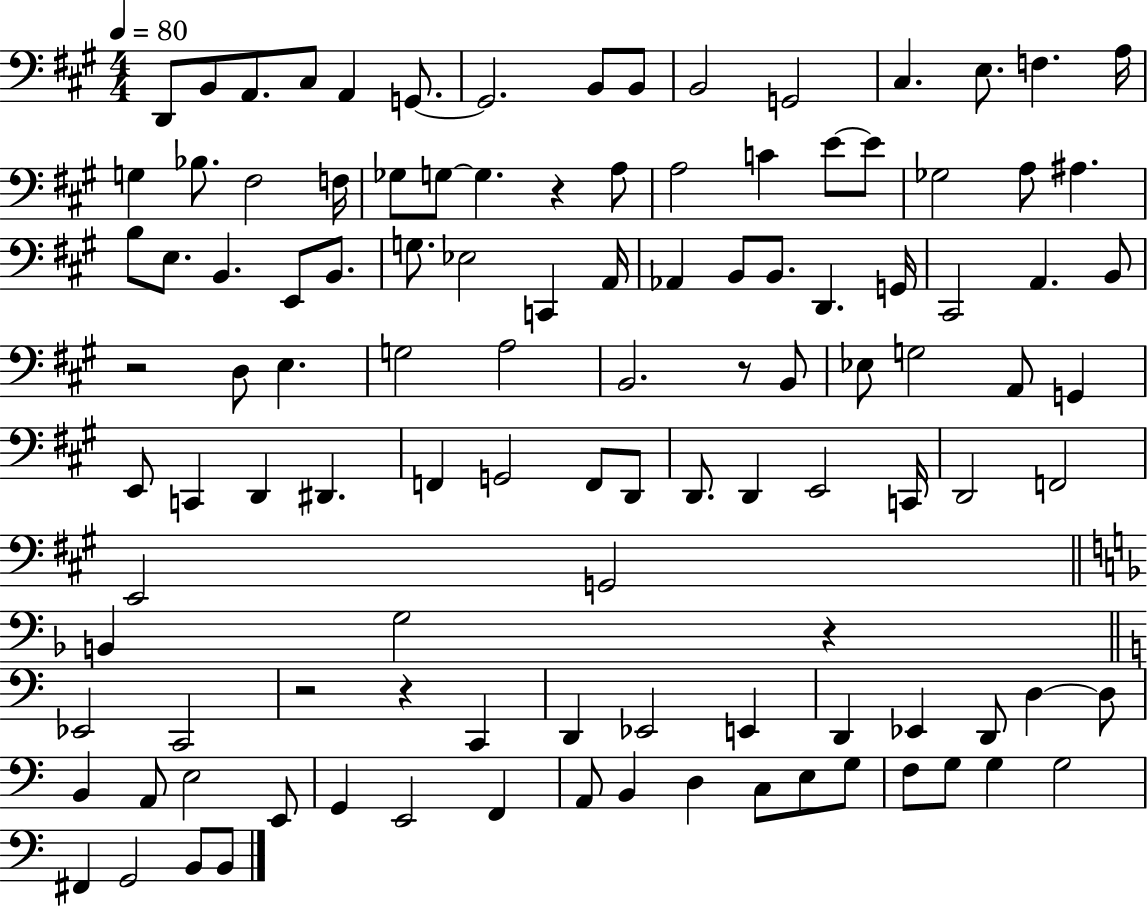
X:1
T:
M:4/4
L:1/8
Q:1/4=80
K:A clef=bass
D,, B,, A,,3/2 C, A,,2 =G,,3/2- | =G,,6 B,, B,, | B,,4 =G,,4 | C,3 E,3/2 =F,3 A,/2 |
=G,2 _B,3/2 F,4 =F,/2 | _G, =G,- =G,3 z2 A, | A,4 =C2 E- E | _G,4 A, ^A,3 |
B, E,3/2 B,,3 E,, B,,3/2 | =G,3/2 _E,4 =C,,2 A,,/2 | _A,,2 B,, B,,3/2 D,,3 =G,,/2 | C,,4 A,,3 B,, |
z4 D, E,3 | =G,4 A,4 | B,,6 z B,, | _E, =G,4 A,, =G,,2 |
E,, =C,,2 D,,2 ^D,,3 | =F,,2 =G,,4 =F,, D,, | D,,3/2 D,,2 E,,4 =C,,/2 | D,,4 =F,,4 |
E,,4 =G,,4 ||
K:F clef=bass
=B,,2 G,4 z2 ||
K:C clef=bass
_E,,4 C,,4 | z4 z2 C,,2 | D,,2 _E,,4 =E,,2 | D,,2 _E,,2 D,, D,2- D, |
B,,2 A,, E,4 E,, | G,,2 E,,4 F,,2 | A,, B,,2 D,2 C, E, G, | F, G, G,2 G,4 |
^F,,2 G,,4 B,, B,, |]